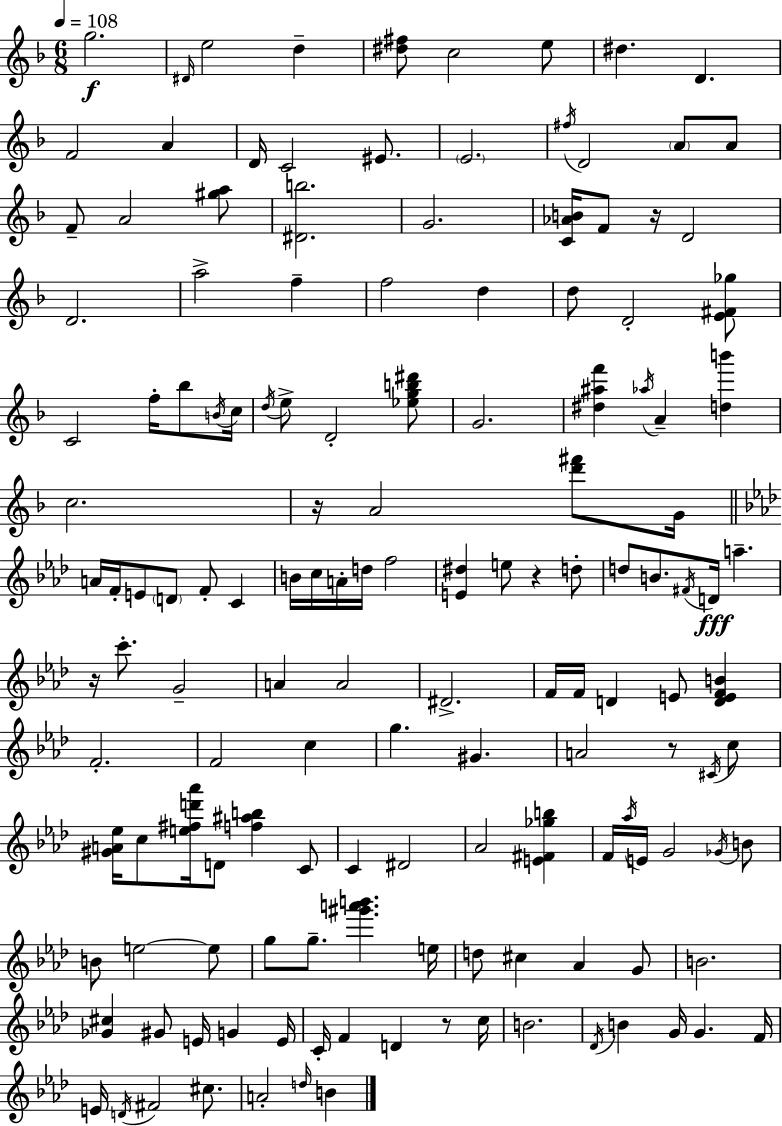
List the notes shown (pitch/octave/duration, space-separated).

G5/h. {D#4/s} E5/h D5/q [D#5,F#5]/e C5/h E5/e D#5/q. D4/q. F4/h A4/q D4/s C4/h E#4/e. E4/h. {F#5/s} D4/h A4/e A4/e F4/e A4/h [G#5,A5]/e [D#4,B5]/h. G4/h. [C4,Ab4,B4]/s F4/e R/s D4/h D4/h. A5/h F5/q F5/h D5/q D5/e D4/h [E4,F#4,Gb5]/e C4/h F5/s Bb5/e {B4/s} C5/s {D5/s} E5/e D4/h [Eb5,G5,B5,D#6]/e G4/h. [D#5,A#5,F6]/q {Ab5/s} A4/q [D5,B6]/q C5/h. R/s A4/h [D6,F#6]/e G4/s A4/s F4/s E4/e D4/e F4/e C4/q B4/s C5/s A4/s D5/s F5/h [E4,D#5]/q E5/e R/q D5/e D5/e B4/e. {F#4/s} D4/s A5/q. R/s C6/e. G4/h A4/q A4/h D#4/h. F4/s F4/s D4/q E4/e [D4,E4,F4,B4]/q F4/h. F4/h C5/q G5/q. G#4/q. A4/h R/e {C#4/s} C5/e [G#4,A4,Eb5]/s C5/e [E5,F#5,D6,Ab6]/s D4/e [F5,A#5,B5]/q C4/e C4/q D#4/h Ab4/h [E4,F#4,Gb5,B5]/q F4/s {Ab5/s} E4/s G4/h {Gb4/s} B4/e B4/e E5/h E5/e G5/e G5/e. [G#6,A6,B6]/q. E5/s D5/e C#5/q Ab4/q G4/e B4/h. [Gb4,C#5]/q G#4/e E4/s G4/q E4/s C4/s F4/q D4/q R/e C5/s B4/h. {Db4/s} B4/q G4/s G4/q. F4/s E4/s {D4/s} F#4/h C#5/e. A4/h {D5/s} B4/q